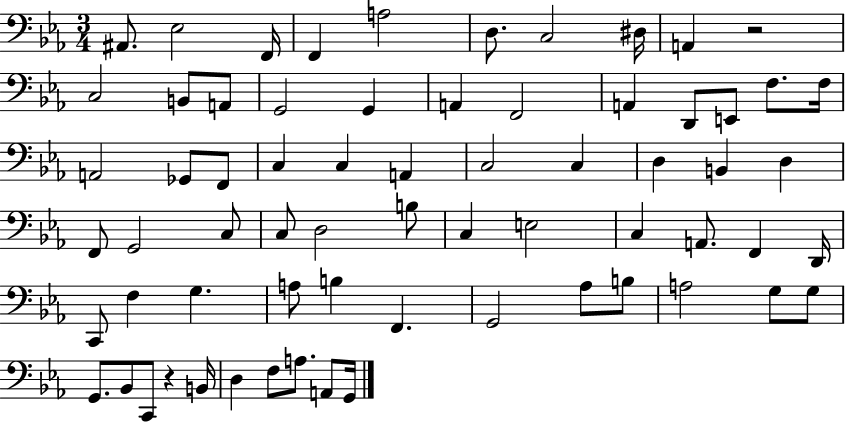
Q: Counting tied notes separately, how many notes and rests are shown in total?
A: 67